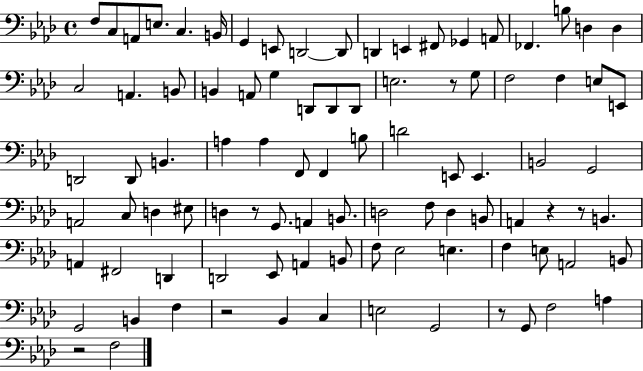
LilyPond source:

{
  \clef bass
  \time 4/4
  \defaultTimeSignature
  \key aes \major
  f8 c8 a,8 e8. c4. b,16 | g,4 e,8 d,2~ d,8 | d,4 e,4 fis,8 ges,4 a,8 | fes,4. b8 d4 d4 | \break c2 a,4. b,8 | b,4 a,8 g4 d,8 d,8 d,8 | e2. r8 g8 | f2 f4 e8 e,8 | \break d,2 d,8 b,4. | a4 a4 f,8 f,4 b8 | d'2 e,8 e,4. | b,2 g,2 | \break a,2 c8 d4 eis8 | d4 r8 g,8. a,4 b,8. | d2 f8 d4 b,8 | a,4 r4 r8 b,4. | \break a,4 fis,2 d,4 | d,2 ees,8 a,4 b,8 | f8 ees2 e4. | f4 e8 a,2 b,8 | \break g,2 b,4 f4 | r2 bes,4 c4 | e2 g,2 | r8 g,8 f2 a4 | \break r2 f2 | \bar "|."
}